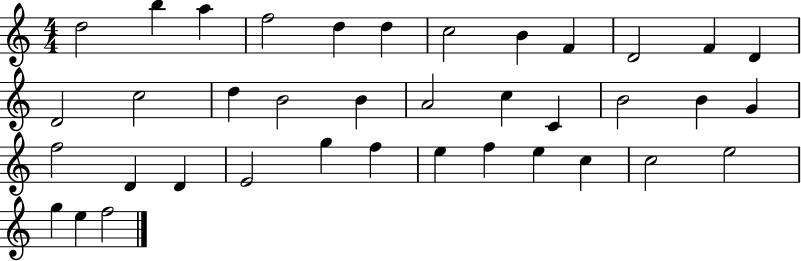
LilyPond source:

{
  \clef treble
  \numericTimeSignature
  \time 4/4
  \key c \major
  d''2 b''4 a''4 | f''2 d''4 d''4 | c''2 b'4 f'4 | d'2 f'4 d'4 | \break d'2 c''2 | d''4 b'2 b'4 | a'2 c''4 c'4 | b'2 b'4 g'4 | \break f''2 d'4 d'4 | e'2 g''4 f''4 | e''4 f''4 e''4 c''4 | c''2 e''2 | \break g''4 e''4 f''2 | \bar "|."
}